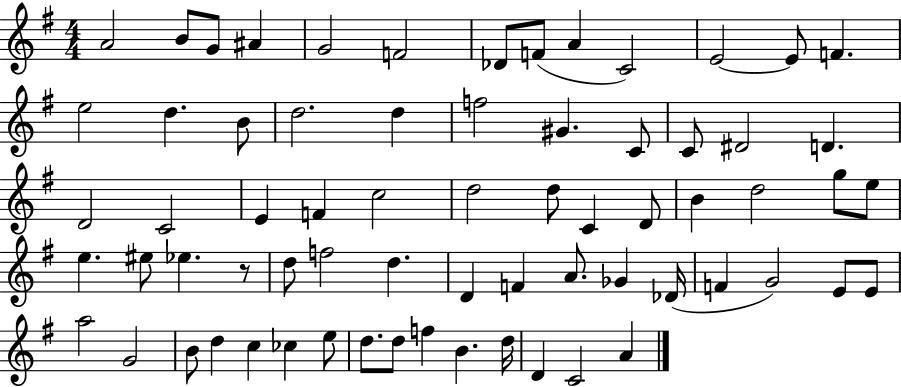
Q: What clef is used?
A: treble